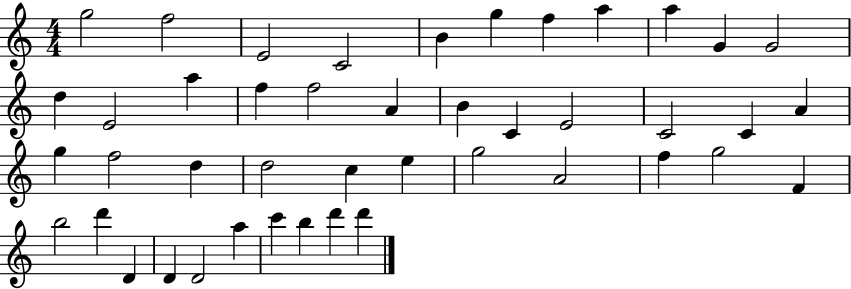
G5/h F5/h E4/h C4/h B4/q G5/q F5/q A5/q A5/q G4/q G4/h D5/q E4/h A5/q F5/q F5/h A4/q B4/q C4/q E4/h C4/h C4/q A4/q G5/q F5/h D5/q D5/h C5/q E5/q G5/h A4/h F5/q G5/h F4/q B5/h D6/q D4/q D4/q D4/h A5/q C6/q B5/q D6/q D6/q